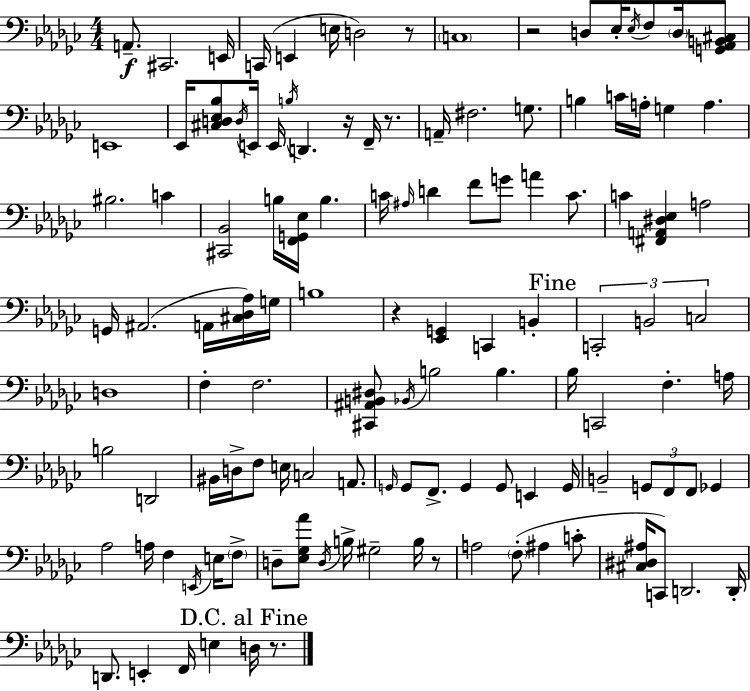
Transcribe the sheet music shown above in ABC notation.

X:1
T:
M:4/4
L:1/8
K:Ebm clef=bass
!f!!tenuto!=A,,3/2 ^C,,6 =E,,/2 | (=C,,/2 =E,,2 =E,/2 =D,4) z | =C,8 | z4 =D, .E,/2 {/E,/2} F, =D,/2 [=G,,A,,=B,,^C,] |
=E,,8 | E,,/2 [^C,=D,E,B,] {/=D,/2} =E,,/2 =E,,/2 {/=B,/2} =D,,3 z/2 !tenuto!F,,/2 z3/2 | !tenuto!=A,,/2 ^F,6 =G,3/2 | =B,2 =C/2 .=A,/2 =G,2 =A,3 |
^B,6 =C2 | [^C,,B,,]4 =B,/2 [F,,=G,,E,]/2 =B,3 | =C/2 {^A,/2} =D2 F =G =A2 =C3/2 | =C2 [^F,,=A,,^D,E,]2 =A,4 |
=G,,/2 (^A,,6 =A,,/2 [^C,D,_A,]/2) =G,/2 | =B,8 | z2 [E,,=G,,]2 =C,,2 .=B,,2 "^Fine"| (3.=C,,4 =B,,4 =C,4 |
=D,8 | .F,2 F,6 | [^C,,^A,,=B,,^D,] {/_B,,/2} =B,4 =B,3 | B,/2 =C,,4 .F,3 =A,/2 |
=B,4 =D,,4 | ^B,,/2 !accent!=D,/2 F, =E,/2 =C,4 =A,,3/2 | {=G,,/2} =G,, !accent!F,,3/2 =G,,2 =G,, =E,,2 =G,,/2 | !tenuto!=B,,4 (3=G,, F,, F,, _G,,2 |
A,4 =A,/2 F,2 {/=E,,/2} =E,/2 !accent!F, | !tenuto!=D, [E,G,A] {/=D,/2} !accent!=B,/2 !tenuto!^G,4 =B,/2 z | =A,4 (.F, ^A,2 .=C | [^C,^D,^A,]/2 =C,,) =D,,6 .=D,,/2 |
=D,,3/2 .=E,,2 F,,/2 =E,2 =D,/2 z3/2 "^D.C. al Fine"|]